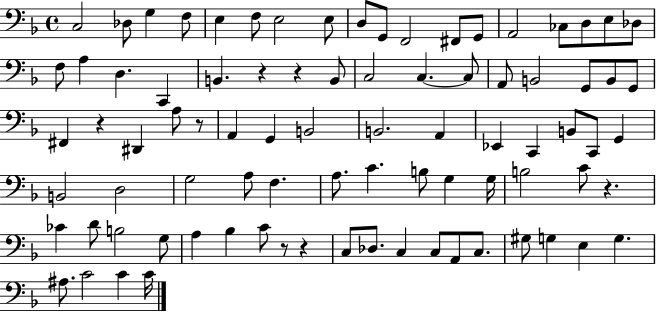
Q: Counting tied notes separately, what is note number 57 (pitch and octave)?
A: C4